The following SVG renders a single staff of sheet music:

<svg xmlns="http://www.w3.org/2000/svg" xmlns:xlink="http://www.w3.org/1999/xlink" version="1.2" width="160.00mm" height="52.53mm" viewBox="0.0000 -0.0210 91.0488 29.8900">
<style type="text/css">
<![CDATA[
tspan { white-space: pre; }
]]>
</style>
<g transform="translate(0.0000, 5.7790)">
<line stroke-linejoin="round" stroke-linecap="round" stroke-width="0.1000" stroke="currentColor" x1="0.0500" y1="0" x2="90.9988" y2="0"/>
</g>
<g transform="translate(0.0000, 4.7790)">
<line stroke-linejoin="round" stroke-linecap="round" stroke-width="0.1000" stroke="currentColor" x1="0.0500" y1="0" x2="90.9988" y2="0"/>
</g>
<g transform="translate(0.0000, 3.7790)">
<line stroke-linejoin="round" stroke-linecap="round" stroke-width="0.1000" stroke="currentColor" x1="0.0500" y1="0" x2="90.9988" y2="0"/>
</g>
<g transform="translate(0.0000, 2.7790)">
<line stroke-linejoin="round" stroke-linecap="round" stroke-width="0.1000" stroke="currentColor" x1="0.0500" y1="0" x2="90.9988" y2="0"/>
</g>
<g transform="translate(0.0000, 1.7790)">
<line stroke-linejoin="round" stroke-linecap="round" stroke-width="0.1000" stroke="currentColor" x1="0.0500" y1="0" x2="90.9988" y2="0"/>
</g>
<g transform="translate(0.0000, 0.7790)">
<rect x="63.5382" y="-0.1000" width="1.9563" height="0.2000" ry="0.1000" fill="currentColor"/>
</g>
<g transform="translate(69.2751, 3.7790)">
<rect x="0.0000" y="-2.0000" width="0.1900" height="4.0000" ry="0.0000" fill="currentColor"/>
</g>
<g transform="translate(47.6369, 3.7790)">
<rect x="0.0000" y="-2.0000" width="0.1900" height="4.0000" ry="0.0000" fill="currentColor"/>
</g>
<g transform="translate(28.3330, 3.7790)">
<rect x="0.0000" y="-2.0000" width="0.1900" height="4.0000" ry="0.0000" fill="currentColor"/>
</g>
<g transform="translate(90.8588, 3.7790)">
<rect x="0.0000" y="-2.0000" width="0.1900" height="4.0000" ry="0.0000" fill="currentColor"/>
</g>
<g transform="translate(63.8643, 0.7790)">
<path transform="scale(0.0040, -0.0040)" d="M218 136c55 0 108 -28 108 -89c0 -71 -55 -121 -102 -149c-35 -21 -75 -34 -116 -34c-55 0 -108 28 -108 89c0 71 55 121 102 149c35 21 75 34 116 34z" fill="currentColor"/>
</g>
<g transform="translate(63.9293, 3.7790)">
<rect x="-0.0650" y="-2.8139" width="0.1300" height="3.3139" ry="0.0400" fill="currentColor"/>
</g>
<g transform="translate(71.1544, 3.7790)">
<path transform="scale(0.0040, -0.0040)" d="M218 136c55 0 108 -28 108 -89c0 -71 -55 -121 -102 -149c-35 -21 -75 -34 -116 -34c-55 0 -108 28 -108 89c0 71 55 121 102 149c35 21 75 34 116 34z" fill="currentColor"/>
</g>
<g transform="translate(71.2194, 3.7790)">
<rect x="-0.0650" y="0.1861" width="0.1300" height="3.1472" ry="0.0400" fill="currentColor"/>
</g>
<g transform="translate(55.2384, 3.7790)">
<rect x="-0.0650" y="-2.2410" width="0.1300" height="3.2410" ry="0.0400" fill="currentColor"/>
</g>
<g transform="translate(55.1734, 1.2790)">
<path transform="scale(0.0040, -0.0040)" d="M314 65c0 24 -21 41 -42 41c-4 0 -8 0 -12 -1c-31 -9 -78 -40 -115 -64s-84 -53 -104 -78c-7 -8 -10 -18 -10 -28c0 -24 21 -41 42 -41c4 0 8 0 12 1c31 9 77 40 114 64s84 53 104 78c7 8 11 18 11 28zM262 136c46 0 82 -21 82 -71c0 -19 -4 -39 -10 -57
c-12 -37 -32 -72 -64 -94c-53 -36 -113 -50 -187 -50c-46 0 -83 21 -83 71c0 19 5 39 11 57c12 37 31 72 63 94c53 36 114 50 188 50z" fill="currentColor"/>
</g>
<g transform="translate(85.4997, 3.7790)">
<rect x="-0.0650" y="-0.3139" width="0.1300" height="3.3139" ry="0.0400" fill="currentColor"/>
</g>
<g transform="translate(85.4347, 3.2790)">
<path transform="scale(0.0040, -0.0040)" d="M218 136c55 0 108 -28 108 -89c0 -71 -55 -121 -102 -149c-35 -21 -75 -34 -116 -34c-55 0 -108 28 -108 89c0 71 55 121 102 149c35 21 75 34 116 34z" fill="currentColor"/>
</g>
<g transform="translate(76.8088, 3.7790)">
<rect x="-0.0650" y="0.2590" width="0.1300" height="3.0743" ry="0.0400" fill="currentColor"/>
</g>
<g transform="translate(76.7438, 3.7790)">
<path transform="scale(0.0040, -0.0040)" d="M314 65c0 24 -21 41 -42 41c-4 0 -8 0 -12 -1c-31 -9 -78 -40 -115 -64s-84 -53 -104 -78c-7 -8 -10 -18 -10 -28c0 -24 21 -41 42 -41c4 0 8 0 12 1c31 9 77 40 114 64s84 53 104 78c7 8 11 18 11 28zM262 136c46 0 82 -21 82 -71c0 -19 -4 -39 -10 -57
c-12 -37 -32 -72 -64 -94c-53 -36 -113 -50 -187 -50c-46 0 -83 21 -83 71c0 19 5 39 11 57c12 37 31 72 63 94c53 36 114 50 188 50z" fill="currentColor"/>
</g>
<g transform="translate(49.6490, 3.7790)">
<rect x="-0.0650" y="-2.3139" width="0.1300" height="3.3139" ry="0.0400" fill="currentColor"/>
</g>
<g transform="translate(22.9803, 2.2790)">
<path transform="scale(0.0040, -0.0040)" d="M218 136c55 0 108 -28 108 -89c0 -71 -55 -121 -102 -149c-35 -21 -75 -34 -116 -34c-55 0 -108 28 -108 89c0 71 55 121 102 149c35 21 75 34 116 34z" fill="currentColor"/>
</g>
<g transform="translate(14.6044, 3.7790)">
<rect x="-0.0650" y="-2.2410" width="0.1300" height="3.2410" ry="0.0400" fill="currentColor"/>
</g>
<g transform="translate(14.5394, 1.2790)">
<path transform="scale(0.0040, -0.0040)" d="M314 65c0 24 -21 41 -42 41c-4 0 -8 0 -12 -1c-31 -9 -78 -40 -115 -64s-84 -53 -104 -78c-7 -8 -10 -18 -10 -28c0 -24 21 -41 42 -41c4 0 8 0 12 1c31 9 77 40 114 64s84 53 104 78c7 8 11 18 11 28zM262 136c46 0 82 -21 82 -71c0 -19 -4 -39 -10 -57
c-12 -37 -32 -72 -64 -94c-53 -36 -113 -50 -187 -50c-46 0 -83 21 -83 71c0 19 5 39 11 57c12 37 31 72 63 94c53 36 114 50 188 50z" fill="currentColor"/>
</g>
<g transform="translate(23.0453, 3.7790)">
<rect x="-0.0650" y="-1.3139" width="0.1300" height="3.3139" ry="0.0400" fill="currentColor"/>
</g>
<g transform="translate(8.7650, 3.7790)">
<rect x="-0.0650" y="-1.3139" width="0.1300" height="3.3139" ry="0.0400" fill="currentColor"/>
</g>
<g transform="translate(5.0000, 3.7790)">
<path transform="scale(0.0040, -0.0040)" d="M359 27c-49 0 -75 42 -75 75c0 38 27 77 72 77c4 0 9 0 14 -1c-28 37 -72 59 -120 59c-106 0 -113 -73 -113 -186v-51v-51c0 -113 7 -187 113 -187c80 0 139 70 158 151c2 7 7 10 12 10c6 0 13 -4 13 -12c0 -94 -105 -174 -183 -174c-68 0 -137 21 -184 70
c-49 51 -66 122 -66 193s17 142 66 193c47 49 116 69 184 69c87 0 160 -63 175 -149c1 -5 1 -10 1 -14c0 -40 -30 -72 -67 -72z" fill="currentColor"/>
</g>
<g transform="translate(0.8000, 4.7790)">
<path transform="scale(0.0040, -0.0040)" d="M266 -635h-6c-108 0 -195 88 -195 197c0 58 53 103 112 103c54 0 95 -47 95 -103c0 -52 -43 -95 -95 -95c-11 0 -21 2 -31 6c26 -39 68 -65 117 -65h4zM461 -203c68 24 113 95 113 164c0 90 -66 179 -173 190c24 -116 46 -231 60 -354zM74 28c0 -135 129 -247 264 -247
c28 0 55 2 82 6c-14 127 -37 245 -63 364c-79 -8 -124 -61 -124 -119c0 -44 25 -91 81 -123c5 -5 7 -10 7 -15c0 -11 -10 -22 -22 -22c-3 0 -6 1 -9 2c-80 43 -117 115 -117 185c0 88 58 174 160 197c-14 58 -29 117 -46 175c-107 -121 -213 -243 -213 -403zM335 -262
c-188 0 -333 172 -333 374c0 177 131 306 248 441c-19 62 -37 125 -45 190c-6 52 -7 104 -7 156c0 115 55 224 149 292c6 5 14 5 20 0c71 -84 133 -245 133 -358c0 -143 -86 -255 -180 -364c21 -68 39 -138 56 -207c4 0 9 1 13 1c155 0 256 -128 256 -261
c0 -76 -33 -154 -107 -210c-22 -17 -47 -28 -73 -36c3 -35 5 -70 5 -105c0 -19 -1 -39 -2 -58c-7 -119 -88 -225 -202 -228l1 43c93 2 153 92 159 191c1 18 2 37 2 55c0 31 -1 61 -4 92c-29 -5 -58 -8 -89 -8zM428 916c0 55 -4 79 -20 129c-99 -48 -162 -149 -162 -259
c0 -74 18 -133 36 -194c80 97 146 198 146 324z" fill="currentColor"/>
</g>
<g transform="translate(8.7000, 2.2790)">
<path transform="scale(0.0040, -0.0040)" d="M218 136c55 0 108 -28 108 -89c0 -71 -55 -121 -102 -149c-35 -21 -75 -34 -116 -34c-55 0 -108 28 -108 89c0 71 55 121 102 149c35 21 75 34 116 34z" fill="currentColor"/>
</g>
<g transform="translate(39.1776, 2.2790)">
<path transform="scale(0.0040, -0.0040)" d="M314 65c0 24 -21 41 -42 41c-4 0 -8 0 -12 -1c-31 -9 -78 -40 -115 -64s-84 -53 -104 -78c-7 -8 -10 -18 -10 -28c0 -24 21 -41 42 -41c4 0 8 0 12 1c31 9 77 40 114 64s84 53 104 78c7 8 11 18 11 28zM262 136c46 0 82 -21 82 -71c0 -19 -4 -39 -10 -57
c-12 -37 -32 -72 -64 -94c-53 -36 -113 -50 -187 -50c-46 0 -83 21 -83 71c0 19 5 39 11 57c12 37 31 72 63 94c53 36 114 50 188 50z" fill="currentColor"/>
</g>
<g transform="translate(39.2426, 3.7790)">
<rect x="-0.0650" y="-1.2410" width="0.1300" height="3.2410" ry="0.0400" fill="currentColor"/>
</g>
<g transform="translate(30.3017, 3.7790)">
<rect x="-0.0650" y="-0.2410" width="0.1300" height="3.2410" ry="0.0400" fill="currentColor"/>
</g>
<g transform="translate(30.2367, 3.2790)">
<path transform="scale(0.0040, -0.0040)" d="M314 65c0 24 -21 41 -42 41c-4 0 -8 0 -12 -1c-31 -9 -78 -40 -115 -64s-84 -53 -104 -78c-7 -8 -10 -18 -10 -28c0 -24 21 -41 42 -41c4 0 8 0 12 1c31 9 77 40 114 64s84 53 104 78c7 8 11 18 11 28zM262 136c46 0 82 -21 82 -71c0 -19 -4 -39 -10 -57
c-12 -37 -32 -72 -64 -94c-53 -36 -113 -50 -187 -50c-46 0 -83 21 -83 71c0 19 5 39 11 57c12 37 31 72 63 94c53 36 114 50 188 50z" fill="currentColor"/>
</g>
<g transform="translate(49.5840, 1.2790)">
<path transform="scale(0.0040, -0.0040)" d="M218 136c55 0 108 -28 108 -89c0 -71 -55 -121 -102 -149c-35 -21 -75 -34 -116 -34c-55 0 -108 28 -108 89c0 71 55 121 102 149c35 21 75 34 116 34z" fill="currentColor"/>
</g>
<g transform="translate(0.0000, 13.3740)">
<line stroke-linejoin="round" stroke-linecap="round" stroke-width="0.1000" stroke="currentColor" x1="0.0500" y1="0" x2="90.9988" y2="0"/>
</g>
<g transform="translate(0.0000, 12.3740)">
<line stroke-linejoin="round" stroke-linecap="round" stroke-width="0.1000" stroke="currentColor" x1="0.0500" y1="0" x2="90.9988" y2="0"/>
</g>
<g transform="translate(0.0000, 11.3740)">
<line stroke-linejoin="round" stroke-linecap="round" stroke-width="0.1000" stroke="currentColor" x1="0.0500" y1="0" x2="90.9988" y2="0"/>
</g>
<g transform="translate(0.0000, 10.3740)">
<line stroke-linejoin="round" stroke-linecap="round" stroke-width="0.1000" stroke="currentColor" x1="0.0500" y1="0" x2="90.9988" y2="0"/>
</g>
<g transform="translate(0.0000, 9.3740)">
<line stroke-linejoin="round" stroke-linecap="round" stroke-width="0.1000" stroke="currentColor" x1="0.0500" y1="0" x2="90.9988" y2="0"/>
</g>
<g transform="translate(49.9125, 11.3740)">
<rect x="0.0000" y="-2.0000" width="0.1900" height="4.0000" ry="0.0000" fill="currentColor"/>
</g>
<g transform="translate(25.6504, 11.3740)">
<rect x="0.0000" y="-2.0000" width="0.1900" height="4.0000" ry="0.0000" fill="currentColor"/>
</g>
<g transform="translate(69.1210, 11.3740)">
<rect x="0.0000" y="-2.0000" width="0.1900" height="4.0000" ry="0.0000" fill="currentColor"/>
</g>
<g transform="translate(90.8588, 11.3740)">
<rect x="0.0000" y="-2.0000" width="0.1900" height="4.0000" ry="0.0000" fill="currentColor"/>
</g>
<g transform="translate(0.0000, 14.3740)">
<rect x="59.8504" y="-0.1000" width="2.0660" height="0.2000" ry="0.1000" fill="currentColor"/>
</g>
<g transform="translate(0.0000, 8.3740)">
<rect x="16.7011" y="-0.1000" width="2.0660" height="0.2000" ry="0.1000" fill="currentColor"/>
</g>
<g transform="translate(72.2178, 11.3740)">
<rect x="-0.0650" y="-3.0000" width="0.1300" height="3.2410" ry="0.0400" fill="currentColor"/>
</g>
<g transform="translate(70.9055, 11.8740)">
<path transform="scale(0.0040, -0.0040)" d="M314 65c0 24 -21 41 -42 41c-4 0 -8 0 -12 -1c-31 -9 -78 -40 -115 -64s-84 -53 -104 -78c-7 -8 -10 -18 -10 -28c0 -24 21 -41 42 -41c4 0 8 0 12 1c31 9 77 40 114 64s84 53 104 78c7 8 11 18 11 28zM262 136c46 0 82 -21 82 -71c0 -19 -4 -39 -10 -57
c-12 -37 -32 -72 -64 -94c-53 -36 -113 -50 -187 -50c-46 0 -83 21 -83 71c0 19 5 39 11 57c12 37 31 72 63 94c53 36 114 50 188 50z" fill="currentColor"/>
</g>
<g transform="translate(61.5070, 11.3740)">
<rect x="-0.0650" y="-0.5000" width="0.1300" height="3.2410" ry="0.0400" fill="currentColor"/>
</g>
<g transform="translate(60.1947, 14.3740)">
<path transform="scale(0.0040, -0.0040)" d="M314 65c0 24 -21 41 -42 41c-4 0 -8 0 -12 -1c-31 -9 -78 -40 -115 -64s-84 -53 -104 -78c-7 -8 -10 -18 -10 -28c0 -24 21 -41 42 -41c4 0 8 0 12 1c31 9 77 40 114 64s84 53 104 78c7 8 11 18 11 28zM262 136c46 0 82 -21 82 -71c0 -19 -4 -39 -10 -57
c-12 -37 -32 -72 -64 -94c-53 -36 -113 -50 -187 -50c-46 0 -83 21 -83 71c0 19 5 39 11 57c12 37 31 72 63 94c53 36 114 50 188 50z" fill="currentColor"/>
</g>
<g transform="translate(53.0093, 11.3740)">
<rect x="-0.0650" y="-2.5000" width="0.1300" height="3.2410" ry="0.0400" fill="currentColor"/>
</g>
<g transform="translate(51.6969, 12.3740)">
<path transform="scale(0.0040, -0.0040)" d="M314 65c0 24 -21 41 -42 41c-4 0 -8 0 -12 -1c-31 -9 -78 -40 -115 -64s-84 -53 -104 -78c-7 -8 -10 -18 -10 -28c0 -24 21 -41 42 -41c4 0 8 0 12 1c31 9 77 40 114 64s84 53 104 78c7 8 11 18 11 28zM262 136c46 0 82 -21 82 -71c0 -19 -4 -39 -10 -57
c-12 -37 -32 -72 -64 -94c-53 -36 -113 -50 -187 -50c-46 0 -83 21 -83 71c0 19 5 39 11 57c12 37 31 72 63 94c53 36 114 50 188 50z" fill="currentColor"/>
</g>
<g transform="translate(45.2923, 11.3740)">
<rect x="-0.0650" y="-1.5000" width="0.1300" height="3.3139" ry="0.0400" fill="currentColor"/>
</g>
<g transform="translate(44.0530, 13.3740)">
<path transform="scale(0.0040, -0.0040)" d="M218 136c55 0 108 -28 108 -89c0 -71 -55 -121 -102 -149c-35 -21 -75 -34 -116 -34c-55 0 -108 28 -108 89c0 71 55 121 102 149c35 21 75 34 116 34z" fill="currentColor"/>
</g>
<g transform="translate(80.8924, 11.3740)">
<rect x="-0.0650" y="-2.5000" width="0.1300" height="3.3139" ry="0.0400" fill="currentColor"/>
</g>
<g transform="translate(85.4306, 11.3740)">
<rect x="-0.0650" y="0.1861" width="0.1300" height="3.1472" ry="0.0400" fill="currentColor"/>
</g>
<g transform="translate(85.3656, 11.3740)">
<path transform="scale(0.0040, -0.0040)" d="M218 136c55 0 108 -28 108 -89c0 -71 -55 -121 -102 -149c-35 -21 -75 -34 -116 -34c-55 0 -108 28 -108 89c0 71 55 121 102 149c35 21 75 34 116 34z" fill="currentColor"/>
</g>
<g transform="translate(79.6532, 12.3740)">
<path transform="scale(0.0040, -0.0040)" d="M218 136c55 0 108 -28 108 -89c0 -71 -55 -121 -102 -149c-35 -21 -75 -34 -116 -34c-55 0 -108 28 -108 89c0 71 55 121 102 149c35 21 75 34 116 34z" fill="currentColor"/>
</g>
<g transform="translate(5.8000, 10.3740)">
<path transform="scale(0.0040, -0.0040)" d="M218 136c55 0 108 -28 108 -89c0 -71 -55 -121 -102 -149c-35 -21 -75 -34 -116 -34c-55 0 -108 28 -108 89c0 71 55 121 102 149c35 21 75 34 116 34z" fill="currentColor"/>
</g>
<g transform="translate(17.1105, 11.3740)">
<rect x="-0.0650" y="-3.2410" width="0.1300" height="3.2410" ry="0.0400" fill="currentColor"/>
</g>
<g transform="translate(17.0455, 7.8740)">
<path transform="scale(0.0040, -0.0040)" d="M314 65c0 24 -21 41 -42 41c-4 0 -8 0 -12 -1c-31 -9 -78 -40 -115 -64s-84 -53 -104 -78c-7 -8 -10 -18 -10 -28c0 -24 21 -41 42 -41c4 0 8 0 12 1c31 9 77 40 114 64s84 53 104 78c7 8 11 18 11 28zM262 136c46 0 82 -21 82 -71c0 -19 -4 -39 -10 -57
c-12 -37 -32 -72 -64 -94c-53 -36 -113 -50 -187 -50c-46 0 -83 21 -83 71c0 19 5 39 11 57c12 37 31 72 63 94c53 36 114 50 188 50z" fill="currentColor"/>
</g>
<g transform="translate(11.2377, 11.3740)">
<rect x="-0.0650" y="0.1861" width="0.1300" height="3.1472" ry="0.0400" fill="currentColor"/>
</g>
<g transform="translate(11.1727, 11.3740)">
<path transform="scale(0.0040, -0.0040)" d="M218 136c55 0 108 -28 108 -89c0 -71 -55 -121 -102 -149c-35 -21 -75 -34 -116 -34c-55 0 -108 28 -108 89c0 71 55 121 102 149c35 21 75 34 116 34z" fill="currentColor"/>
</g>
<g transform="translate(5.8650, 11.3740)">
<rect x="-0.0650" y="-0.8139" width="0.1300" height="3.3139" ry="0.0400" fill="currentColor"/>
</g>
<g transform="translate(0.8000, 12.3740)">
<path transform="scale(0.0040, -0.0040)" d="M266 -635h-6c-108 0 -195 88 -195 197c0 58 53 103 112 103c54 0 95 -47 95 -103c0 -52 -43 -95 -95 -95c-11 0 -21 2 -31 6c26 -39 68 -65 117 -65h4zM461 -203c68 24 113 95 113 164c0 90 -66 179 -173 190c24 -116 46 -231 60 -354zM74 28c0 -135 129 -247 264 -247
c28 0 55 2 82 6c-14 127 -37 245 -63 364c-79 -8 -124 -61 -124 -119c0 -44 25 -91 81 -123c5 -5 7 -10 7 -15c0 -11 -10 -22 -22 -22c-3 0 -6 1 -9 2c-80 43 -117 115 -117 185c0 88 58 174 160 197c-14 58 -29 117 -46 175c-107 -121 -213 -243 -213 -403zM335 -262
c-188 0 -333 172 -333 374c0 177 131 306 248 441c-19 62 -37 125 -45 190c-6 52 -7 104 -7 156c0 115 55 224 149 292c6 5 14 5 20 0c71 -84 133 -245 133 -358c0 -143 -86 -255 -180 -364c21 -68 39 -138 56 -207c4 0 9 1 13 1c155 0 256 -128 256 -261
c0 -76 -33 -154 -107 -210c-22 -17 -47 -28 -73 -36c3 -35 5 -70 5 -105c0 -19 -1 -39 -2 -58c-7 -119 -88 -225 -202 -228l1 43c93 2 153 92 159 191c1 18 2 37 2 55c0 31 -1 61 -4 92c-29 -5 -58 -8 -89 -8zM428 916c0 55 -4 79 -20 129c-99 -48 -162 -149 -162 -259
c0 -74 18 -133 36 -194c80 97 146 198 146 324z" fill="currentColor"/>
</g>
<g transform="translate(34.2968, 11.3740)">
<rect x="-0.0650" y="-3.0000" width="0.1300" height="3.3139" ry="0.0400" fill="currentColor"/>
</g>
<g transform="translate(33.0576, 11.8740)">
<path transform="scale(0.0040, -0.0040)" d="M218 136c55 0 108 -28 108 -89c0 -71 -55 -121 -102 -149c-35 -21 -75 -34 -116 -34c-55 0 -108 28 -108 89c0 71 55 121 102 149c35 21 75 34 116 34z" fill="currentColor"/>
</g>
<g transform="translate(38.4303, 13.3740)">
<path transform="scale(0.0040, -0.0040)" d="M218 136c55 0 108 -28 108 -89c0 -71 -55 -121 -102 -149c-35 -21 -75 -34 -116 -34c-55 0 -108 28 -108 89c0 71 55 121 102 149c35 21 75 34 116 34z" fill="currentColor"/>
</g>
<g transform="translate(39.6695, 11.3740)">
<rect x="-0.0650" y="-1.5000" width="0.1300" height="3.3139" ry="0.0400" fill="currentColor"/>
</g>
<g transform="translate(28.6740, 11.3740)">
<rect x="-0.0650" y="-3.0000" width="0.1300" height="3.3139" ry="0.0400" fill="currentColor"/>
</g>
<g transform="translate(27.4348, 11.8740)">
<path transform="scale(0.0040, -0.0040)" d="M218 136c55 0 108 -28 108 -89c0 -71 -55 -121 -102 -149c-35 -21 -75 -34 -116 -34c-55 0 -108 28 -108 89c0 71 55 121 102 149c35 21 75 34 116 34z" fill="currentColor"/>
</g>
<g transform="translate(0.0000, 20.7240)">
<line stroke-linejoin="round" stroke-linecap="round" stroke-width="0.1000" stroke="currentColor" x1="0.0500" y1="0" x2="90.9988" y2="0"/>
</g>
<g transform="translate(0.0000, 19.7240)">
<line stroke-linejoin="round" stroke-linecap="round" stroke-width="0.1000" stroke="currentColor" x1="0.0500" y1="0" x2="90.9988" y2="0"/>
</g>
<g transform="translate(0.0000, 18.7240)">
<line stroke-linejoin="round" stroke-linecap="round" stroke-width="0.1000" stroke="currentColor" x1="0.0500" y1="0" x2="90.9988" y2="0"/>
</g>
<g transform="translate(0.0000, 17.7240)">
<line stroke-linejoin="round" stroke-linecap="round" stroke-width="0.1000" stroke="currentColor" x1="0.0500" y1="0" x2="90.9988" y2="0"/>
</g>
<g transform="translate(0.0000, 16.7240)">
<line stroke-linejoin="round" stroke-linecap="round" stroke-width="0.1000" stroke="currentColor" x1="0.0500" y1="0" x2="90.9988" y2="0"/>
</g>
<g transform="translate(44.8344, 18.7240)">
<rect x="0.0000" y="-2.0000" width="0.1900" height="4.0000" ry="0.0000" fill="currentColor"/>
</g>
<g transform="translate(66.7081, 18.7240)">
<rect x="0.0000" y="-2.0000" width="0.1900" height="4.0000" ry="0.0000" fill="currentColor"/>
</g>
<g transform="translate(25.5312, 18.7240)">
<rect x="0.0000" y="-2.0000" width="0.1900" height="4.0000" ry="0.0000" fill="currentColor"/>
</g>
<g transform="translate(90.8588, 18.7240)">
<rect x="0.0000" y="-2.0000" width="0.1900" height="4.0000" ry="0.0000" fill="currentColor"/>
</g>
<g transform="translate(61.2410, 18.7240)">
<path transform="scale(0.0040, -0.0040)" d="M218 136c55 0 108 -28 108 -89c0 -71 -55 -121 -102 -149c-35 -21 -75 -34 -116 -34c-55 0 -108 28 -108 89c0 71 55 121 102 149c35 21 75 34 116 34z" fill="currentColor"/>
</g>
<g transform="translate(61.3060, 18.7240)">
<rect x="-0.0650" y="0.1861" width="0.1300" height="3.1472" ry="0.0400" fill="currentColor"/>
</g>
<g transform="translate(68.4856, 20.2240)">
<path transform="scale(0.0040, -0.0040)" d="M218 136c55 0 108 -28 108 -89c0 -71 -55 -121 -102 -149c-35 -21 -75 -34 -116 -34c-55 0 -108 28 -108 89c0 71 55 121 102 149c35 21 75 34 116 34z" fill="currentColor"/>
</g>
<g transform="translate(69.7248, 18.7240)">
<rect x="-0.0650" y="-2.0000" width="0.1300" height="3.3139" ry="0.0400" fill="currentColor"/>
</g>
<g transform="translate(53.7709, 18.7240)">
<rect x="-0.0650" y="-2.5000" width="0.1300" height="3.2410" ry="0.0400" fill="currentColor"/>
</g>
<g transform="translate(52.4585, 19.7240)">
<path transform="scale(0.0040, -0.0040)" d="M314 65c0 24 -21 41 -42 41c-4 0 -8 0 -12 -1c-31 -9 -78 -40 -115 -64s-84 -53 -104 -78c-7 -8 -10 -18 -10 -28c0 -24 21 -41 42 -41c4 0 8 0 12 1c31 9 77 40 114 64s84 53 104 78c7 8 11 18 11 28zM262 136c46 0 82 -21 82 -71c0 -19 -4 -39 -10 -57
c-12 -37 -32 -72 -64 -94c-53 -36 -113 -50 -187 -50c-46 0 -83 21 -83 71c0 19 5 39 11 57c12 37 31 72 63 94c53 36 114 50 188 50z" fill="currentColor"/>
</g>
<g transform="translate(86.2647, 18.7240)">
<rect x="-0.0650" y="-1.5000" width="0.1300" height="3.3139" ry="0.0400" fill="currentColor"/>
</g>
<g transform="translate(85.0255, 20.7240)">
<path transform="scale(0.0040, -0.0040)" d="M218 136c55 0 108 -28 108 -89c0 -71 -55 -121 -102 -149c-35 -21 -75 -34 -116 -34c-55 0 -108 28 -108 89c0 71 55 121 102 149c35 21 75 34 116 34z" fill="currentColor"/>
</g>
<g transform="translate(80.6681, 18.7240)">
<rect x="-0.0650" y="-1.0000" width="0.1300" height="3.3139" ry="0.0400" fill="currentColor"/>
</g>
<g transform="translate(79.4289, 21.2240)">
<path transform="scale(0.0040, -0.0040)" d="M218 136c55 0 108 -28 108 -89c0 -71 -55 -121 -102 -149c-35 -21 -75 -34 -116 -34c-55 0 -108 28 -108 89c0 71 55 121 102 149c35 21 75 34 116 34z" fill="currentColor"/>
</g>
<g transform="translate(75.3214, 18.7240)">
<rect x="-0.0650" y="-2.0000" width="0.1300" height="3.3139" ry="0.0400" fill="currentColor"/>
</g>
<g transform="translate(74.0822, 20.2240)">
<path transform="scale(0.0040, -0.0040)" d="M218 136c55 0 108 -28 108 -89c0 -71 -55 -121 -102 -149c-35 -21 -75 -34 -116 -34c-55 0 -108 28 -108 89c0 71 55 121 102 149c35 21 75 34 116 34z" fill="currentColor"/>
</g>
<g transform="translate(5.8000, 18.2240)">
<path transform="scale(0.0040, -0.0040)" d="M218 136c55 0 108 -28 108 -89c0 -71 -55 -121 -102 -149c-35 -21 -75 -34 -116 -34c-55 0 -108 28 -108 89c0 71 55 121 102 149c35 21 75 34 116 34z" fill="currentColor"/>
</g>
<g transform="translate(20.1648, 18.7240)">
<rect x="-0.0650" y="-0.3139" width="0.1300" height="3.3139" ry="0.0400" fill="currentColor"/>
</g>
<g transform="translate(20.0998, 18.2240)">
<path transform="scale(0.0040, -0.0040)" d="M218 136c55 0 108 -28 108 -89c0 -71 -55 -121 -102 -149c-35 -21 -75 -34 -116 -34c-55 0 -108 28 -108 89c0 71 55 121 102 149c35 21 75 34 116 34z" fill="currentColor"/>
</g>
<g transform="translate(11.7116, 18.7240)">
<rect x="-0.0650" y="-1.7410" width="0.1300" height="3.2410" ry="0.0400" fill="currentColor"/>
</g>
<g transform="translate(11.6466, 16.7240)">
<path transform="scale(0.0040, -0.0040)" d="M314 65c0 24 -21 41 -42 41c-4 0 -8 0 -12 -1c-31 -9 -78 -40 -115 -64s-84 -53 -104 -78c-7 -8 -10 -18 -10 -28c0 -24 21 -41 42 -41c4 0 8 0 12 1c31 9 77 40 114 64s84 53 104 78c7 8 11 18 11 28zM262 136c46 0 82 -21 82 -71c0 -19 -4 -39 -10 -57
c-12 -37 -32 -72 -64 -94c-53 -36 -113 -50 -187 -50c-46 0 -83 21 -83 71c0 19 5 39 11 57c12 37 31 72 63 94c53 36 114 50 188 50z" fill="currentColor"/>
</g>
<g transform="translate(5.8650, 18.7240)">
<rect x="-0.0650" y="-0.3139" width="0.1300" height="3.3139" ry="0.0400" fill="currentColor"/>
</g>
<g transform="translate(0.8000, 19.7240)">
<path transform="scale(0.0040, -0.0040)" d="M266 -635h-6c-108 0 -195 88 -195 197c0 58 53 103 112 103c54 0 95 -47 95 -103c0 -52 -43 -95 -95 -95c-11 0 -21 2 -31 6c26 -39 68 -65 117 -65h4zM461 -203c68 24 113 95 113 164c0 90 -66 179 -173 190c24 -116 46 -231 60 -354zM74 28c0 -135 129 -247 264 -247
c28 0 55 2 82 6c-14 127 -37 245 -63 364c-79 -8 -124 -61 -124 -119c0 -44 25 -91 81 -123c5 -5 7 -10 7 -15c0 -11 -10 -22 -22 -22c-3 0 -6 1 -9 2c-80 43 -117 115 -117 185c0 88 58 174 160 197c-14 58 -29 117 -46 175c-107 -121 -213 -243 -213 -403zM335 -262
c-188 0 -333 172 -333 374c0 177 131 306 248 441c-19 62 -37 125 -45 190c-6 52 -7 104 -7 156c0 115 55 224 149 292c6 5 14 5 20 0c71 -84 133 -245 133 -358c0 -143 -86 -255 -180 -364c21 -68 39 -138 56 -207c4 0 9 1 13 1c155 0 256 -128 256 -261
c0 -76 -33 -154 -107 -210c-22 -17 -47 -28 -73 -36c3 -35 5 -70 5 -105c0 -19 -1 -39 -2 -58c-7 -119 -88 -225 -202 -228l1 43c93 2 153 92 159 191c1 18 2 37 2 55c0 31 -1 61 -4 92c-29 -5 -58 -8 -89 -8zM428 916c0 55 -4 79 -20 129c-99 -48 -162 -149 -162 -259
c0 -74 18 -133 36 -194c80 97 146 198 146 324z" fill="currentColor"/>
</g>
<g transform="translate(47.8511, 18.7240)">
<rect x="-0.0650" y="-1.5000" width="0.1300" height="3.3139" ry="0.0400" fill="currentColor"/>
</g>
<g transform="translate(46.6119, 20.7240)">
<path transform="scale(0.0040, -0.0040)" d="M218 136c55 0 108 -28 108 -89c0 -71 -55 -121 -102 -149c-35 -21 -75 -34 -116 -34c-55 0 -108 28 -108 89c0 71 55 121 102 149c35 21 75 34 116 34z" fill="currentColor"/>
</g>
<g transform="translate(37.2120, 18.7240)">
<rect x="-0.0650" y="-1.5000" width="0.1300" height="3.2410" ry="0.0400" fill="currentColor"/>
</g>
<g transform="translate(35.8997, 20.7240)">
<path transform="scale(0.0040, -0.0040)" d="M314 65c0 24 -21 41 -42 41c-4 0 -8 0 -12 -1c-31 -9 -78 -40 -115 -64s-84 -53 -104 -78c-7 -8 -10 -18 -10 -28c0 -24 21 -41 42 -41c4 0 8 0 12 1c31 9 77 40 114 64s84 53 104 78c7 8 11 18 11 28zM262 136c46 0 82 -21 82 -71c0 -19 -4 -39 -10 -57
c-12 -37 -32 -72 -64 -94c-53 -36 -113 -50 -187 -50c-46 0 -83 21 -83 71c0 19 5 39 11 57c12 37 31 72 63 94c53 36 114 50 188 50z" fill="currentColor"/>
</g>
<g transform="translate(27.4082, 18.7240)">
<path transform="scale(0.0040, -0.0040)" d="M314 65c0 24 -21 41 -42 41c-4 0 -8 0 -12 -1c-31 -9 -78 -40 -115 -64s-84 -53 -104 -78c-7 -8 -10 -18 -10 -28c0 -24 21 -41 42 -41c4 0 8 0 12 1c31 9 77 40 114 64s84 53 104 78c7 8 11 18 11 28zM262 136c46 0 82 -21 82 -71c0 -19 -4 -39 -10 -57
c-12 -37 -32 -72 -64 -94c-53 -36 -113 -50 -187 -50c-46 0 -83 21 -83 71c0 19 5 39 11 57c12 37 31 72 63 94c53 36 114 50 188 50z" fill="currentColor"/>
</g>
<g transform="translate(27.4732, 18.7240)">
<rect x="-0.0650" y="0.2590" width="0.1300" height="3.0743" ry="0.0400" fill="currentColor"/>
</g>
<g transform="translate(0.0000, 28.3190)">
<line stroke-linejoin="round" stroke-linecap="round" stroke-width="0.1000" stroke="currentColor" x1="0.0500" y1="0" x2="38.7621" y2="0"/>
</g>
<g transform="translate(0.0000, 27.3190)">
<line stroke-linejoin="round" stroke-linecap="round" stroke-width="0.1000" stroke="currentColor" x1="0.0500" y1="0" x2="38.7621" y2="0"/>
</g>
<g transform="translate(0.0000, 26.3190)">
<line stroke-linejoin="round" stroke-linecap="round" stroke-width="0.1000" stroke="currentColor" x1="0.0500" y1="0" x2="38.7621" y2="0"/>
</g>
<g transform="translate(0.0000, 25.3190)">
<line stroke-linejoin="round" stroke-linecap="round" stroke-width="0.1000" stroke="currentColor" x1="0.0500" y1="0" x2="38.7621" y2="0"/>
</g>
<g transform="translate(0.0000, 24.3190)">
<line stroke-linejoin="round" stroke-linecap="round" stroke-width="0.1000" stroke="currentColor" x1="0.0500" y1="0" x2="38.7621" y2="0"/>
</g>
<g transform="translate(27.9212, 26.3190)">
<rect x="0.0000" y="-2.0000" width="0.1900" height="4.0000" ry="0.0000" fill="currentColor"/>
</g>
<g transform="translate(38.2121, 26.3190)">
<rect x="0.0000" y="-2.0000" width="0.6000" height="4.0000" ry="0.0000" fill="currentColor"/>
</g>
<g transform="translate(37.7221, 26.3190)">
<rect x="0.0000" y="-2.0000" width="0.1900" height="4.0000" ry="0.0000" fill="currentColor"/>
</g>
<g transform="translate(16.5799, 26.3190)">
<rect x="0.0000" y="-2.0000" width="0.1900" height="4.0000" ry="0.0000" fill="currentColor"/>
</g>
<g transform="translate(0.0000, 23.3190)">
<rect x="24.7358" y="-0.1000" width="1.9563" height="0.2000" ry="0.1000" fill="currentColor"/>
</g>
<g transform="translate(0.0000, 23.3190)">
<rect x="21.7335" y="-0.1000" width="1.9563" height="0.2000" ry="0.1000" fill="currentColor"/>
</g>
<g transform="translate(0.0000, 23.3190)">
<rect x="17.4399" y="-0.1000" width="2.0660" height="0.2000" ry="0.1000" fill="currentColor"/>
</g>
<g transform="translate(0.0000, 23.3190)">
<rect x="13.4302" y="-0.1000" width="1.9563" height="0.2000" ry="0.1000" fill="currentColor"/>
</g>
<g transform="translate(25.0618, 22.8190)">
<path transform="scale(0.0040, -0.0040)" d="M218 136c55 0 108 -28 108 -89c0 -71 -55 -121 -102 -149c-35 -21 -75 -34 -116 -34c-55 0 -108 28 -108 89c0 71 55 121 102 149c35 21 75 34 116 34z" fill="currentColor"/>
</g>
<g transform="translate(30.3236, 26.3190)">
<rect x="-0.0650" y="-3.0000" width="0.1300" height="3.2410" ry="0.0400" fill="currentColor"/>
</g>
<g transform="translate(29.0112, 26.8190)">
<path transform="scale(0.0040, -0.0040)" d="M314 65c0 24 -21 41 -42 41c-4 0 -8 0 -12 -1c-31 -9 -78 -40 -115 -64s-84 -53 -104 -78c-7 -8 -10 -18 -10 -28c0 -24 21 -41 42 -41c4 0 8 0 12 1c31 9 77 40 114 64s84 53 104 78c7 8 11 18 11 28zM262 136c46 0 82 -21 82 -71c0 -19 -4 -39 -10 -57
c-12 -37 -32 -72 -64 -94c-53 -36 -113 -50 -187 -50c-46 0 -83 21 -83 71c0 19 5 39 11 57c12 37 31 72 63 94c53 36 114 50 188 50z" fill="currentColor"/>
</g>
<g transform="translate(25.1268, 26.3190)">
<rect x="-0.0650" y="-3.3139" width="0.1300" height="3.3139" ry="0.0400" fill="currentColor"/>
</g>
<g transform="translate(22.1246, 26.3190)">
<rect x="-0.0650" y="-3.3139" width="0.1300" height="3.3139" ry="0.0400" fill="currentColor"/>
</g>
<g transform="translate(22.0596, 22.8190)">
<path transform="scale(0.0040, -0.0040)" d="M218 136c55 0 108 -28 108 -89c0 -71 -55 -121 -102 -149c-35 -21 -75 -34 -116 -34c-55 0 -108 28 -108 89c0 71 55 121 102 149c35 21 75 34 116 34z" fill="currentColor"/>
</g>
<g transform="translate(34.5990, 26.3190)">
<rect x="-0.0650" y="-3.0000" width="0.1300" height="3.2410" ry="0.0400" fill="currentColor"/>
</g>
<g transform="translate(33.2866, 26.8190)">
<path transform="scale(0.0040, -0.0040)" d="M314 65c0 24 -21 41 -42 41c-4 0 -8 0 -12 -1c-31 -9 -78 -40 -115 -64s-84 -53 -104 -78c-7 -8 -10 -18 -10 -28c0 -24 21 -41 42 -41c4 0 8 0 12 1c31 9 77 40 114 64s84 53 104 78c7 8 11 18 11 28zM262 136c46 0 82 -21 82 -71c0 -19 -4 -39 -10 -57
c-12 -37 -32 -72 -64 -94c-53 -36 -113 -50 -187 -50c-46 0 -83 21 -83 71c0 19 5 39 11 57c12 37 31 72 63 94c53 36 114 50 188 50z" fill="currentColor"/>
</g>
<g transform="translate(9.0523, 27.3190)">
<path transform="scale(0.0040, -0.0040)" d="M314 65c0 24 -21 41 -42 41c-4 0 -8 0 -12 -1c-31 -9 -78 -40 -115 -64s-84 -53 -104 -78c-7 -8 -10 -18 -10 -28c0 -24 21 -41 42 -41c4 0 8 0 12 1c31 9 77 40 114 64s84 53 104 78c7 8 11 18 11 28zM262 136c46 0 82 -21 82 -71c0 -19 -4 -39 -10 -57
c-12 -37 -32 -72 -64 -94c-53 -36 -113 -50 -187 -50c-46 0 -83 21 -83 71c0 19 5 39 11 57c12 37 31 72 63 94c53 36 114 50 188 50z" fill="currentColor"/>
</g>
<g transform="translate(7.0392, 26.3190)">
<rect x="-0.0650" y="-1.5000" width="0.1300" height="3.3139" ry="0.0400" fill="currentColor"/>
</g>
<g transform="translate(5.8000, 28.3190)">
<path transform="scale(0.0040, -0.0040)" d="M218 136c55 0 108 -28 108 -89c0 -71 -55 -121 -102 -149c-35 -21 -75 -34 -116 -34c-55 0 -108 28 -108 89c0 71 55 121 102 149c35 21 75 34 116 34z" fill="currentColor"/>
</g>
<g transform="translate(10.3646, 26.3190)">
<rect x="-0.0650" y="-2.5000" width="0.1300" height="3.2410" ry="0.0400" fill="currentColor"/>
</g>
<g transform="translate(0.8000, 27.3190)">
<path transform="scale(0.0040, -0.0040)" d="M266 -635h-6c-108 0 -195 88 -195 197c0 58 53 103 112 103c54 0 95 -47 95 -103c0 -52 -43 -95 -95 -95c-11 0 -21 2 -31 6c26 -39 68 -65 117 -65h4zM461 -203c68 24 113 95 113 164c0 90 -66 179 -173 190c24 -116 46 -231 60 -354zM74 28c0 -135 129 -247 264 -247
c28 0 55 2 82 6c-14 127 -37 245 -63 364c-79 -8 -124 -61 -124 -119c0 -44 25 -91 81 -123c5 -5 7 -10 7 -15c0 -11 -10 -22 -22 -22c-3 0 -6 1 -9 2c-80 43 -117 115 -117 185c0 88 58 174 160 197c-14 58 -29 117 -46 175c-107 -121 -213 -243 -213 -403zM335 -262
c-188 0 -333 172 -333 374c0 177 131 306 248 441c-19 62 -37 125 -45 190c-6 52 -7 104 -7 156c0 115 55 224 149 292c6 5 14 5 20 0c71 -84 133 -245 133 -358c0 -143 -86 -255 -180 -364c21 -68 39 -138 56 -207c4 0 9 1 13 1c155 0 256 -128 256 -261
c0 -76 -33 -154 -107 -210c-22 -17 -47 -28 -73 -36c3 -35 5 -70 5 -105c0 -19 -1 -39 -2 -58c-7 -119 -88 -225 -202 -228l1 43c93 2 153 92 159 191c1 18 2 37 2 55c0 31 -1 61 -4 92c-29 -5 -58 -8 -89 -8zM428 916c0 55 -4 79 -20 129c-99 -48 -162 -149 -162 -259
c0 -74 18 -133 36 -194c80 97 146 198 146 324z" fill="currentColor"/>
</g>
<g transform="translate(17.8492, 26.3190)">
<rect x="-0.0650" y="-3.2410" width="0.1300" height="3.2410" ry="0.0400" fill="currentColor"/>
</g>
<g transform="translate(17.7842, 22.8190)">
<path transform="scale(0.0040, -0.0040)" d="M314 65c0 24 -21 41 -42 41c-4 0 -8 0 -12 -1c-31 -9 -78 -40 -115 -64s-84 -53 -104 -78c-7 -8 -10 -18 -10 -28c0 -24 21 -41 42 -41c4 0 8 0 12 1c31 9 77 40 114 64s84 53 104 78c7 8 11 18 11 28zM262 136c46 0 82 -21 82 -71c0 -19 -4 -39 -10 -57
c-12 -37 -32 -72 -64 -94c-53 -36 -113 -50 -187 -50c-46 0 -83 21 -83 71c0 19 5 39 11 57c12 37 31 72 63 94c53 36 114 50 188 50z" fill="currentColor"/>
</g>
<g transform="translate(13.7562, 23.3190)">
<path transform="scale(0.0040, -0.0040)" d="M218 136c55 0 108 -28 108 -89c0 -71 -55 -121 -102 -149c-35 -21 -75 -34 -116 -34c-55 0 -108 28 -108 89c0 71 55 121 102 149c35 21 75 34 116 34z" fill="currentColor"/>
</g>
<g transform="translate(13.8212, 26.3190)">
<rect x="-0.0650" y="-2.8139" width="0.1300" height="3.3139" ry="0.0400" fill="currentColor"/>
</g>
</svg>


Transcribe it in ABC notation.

X:1
T:
M:C
L:1/8
K:C
e2 g4 e2 | c4 e4 | g2 g4 a2 | B2 B4 c2 |
d2 B2 b4 | A2 A2 E2 E2 | G4 C4 | A4 G2 B2 |
c2 f4 c2 | B4 E4 | E2 G4 B2 | F2 F2 D2 E2 |
E2 G4 a2 | b4 b2 b2 | A4 A4 |]